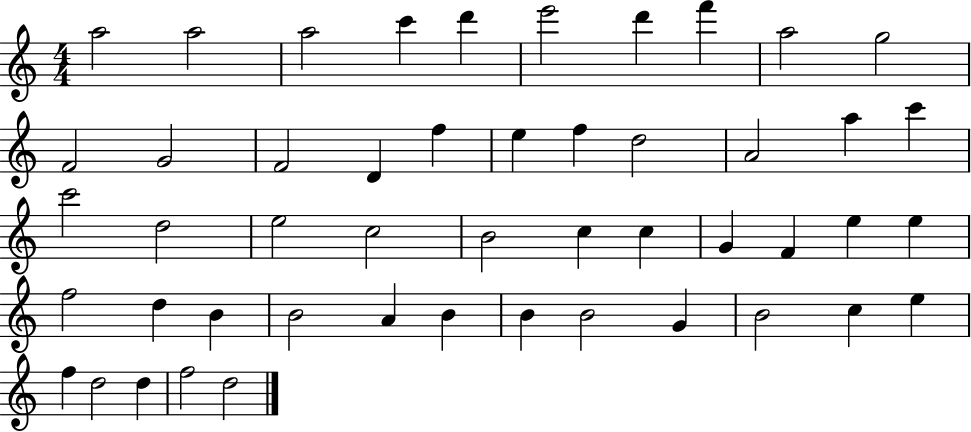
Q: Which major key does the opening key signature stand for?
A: C major